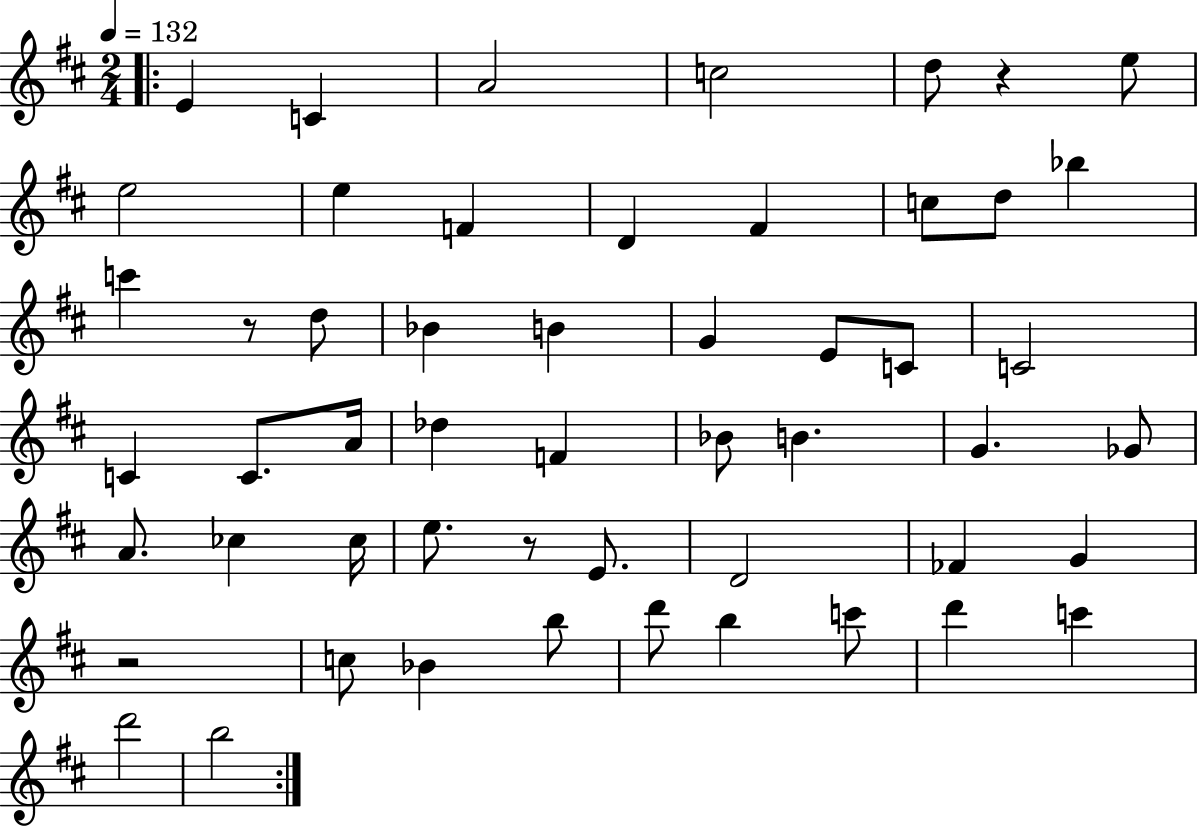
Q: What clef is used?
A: treble